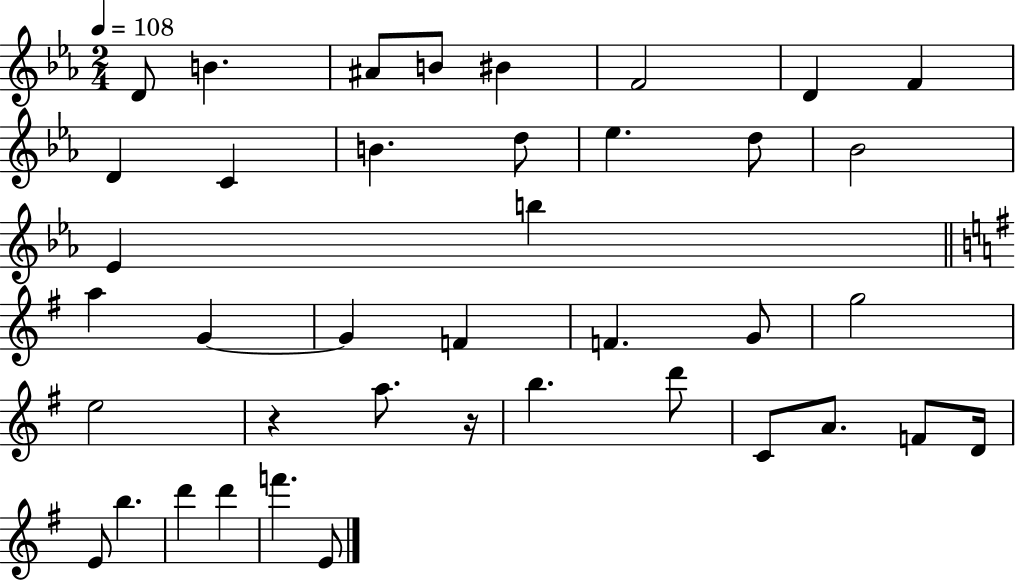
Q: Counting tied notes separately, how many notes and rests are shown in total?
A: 40